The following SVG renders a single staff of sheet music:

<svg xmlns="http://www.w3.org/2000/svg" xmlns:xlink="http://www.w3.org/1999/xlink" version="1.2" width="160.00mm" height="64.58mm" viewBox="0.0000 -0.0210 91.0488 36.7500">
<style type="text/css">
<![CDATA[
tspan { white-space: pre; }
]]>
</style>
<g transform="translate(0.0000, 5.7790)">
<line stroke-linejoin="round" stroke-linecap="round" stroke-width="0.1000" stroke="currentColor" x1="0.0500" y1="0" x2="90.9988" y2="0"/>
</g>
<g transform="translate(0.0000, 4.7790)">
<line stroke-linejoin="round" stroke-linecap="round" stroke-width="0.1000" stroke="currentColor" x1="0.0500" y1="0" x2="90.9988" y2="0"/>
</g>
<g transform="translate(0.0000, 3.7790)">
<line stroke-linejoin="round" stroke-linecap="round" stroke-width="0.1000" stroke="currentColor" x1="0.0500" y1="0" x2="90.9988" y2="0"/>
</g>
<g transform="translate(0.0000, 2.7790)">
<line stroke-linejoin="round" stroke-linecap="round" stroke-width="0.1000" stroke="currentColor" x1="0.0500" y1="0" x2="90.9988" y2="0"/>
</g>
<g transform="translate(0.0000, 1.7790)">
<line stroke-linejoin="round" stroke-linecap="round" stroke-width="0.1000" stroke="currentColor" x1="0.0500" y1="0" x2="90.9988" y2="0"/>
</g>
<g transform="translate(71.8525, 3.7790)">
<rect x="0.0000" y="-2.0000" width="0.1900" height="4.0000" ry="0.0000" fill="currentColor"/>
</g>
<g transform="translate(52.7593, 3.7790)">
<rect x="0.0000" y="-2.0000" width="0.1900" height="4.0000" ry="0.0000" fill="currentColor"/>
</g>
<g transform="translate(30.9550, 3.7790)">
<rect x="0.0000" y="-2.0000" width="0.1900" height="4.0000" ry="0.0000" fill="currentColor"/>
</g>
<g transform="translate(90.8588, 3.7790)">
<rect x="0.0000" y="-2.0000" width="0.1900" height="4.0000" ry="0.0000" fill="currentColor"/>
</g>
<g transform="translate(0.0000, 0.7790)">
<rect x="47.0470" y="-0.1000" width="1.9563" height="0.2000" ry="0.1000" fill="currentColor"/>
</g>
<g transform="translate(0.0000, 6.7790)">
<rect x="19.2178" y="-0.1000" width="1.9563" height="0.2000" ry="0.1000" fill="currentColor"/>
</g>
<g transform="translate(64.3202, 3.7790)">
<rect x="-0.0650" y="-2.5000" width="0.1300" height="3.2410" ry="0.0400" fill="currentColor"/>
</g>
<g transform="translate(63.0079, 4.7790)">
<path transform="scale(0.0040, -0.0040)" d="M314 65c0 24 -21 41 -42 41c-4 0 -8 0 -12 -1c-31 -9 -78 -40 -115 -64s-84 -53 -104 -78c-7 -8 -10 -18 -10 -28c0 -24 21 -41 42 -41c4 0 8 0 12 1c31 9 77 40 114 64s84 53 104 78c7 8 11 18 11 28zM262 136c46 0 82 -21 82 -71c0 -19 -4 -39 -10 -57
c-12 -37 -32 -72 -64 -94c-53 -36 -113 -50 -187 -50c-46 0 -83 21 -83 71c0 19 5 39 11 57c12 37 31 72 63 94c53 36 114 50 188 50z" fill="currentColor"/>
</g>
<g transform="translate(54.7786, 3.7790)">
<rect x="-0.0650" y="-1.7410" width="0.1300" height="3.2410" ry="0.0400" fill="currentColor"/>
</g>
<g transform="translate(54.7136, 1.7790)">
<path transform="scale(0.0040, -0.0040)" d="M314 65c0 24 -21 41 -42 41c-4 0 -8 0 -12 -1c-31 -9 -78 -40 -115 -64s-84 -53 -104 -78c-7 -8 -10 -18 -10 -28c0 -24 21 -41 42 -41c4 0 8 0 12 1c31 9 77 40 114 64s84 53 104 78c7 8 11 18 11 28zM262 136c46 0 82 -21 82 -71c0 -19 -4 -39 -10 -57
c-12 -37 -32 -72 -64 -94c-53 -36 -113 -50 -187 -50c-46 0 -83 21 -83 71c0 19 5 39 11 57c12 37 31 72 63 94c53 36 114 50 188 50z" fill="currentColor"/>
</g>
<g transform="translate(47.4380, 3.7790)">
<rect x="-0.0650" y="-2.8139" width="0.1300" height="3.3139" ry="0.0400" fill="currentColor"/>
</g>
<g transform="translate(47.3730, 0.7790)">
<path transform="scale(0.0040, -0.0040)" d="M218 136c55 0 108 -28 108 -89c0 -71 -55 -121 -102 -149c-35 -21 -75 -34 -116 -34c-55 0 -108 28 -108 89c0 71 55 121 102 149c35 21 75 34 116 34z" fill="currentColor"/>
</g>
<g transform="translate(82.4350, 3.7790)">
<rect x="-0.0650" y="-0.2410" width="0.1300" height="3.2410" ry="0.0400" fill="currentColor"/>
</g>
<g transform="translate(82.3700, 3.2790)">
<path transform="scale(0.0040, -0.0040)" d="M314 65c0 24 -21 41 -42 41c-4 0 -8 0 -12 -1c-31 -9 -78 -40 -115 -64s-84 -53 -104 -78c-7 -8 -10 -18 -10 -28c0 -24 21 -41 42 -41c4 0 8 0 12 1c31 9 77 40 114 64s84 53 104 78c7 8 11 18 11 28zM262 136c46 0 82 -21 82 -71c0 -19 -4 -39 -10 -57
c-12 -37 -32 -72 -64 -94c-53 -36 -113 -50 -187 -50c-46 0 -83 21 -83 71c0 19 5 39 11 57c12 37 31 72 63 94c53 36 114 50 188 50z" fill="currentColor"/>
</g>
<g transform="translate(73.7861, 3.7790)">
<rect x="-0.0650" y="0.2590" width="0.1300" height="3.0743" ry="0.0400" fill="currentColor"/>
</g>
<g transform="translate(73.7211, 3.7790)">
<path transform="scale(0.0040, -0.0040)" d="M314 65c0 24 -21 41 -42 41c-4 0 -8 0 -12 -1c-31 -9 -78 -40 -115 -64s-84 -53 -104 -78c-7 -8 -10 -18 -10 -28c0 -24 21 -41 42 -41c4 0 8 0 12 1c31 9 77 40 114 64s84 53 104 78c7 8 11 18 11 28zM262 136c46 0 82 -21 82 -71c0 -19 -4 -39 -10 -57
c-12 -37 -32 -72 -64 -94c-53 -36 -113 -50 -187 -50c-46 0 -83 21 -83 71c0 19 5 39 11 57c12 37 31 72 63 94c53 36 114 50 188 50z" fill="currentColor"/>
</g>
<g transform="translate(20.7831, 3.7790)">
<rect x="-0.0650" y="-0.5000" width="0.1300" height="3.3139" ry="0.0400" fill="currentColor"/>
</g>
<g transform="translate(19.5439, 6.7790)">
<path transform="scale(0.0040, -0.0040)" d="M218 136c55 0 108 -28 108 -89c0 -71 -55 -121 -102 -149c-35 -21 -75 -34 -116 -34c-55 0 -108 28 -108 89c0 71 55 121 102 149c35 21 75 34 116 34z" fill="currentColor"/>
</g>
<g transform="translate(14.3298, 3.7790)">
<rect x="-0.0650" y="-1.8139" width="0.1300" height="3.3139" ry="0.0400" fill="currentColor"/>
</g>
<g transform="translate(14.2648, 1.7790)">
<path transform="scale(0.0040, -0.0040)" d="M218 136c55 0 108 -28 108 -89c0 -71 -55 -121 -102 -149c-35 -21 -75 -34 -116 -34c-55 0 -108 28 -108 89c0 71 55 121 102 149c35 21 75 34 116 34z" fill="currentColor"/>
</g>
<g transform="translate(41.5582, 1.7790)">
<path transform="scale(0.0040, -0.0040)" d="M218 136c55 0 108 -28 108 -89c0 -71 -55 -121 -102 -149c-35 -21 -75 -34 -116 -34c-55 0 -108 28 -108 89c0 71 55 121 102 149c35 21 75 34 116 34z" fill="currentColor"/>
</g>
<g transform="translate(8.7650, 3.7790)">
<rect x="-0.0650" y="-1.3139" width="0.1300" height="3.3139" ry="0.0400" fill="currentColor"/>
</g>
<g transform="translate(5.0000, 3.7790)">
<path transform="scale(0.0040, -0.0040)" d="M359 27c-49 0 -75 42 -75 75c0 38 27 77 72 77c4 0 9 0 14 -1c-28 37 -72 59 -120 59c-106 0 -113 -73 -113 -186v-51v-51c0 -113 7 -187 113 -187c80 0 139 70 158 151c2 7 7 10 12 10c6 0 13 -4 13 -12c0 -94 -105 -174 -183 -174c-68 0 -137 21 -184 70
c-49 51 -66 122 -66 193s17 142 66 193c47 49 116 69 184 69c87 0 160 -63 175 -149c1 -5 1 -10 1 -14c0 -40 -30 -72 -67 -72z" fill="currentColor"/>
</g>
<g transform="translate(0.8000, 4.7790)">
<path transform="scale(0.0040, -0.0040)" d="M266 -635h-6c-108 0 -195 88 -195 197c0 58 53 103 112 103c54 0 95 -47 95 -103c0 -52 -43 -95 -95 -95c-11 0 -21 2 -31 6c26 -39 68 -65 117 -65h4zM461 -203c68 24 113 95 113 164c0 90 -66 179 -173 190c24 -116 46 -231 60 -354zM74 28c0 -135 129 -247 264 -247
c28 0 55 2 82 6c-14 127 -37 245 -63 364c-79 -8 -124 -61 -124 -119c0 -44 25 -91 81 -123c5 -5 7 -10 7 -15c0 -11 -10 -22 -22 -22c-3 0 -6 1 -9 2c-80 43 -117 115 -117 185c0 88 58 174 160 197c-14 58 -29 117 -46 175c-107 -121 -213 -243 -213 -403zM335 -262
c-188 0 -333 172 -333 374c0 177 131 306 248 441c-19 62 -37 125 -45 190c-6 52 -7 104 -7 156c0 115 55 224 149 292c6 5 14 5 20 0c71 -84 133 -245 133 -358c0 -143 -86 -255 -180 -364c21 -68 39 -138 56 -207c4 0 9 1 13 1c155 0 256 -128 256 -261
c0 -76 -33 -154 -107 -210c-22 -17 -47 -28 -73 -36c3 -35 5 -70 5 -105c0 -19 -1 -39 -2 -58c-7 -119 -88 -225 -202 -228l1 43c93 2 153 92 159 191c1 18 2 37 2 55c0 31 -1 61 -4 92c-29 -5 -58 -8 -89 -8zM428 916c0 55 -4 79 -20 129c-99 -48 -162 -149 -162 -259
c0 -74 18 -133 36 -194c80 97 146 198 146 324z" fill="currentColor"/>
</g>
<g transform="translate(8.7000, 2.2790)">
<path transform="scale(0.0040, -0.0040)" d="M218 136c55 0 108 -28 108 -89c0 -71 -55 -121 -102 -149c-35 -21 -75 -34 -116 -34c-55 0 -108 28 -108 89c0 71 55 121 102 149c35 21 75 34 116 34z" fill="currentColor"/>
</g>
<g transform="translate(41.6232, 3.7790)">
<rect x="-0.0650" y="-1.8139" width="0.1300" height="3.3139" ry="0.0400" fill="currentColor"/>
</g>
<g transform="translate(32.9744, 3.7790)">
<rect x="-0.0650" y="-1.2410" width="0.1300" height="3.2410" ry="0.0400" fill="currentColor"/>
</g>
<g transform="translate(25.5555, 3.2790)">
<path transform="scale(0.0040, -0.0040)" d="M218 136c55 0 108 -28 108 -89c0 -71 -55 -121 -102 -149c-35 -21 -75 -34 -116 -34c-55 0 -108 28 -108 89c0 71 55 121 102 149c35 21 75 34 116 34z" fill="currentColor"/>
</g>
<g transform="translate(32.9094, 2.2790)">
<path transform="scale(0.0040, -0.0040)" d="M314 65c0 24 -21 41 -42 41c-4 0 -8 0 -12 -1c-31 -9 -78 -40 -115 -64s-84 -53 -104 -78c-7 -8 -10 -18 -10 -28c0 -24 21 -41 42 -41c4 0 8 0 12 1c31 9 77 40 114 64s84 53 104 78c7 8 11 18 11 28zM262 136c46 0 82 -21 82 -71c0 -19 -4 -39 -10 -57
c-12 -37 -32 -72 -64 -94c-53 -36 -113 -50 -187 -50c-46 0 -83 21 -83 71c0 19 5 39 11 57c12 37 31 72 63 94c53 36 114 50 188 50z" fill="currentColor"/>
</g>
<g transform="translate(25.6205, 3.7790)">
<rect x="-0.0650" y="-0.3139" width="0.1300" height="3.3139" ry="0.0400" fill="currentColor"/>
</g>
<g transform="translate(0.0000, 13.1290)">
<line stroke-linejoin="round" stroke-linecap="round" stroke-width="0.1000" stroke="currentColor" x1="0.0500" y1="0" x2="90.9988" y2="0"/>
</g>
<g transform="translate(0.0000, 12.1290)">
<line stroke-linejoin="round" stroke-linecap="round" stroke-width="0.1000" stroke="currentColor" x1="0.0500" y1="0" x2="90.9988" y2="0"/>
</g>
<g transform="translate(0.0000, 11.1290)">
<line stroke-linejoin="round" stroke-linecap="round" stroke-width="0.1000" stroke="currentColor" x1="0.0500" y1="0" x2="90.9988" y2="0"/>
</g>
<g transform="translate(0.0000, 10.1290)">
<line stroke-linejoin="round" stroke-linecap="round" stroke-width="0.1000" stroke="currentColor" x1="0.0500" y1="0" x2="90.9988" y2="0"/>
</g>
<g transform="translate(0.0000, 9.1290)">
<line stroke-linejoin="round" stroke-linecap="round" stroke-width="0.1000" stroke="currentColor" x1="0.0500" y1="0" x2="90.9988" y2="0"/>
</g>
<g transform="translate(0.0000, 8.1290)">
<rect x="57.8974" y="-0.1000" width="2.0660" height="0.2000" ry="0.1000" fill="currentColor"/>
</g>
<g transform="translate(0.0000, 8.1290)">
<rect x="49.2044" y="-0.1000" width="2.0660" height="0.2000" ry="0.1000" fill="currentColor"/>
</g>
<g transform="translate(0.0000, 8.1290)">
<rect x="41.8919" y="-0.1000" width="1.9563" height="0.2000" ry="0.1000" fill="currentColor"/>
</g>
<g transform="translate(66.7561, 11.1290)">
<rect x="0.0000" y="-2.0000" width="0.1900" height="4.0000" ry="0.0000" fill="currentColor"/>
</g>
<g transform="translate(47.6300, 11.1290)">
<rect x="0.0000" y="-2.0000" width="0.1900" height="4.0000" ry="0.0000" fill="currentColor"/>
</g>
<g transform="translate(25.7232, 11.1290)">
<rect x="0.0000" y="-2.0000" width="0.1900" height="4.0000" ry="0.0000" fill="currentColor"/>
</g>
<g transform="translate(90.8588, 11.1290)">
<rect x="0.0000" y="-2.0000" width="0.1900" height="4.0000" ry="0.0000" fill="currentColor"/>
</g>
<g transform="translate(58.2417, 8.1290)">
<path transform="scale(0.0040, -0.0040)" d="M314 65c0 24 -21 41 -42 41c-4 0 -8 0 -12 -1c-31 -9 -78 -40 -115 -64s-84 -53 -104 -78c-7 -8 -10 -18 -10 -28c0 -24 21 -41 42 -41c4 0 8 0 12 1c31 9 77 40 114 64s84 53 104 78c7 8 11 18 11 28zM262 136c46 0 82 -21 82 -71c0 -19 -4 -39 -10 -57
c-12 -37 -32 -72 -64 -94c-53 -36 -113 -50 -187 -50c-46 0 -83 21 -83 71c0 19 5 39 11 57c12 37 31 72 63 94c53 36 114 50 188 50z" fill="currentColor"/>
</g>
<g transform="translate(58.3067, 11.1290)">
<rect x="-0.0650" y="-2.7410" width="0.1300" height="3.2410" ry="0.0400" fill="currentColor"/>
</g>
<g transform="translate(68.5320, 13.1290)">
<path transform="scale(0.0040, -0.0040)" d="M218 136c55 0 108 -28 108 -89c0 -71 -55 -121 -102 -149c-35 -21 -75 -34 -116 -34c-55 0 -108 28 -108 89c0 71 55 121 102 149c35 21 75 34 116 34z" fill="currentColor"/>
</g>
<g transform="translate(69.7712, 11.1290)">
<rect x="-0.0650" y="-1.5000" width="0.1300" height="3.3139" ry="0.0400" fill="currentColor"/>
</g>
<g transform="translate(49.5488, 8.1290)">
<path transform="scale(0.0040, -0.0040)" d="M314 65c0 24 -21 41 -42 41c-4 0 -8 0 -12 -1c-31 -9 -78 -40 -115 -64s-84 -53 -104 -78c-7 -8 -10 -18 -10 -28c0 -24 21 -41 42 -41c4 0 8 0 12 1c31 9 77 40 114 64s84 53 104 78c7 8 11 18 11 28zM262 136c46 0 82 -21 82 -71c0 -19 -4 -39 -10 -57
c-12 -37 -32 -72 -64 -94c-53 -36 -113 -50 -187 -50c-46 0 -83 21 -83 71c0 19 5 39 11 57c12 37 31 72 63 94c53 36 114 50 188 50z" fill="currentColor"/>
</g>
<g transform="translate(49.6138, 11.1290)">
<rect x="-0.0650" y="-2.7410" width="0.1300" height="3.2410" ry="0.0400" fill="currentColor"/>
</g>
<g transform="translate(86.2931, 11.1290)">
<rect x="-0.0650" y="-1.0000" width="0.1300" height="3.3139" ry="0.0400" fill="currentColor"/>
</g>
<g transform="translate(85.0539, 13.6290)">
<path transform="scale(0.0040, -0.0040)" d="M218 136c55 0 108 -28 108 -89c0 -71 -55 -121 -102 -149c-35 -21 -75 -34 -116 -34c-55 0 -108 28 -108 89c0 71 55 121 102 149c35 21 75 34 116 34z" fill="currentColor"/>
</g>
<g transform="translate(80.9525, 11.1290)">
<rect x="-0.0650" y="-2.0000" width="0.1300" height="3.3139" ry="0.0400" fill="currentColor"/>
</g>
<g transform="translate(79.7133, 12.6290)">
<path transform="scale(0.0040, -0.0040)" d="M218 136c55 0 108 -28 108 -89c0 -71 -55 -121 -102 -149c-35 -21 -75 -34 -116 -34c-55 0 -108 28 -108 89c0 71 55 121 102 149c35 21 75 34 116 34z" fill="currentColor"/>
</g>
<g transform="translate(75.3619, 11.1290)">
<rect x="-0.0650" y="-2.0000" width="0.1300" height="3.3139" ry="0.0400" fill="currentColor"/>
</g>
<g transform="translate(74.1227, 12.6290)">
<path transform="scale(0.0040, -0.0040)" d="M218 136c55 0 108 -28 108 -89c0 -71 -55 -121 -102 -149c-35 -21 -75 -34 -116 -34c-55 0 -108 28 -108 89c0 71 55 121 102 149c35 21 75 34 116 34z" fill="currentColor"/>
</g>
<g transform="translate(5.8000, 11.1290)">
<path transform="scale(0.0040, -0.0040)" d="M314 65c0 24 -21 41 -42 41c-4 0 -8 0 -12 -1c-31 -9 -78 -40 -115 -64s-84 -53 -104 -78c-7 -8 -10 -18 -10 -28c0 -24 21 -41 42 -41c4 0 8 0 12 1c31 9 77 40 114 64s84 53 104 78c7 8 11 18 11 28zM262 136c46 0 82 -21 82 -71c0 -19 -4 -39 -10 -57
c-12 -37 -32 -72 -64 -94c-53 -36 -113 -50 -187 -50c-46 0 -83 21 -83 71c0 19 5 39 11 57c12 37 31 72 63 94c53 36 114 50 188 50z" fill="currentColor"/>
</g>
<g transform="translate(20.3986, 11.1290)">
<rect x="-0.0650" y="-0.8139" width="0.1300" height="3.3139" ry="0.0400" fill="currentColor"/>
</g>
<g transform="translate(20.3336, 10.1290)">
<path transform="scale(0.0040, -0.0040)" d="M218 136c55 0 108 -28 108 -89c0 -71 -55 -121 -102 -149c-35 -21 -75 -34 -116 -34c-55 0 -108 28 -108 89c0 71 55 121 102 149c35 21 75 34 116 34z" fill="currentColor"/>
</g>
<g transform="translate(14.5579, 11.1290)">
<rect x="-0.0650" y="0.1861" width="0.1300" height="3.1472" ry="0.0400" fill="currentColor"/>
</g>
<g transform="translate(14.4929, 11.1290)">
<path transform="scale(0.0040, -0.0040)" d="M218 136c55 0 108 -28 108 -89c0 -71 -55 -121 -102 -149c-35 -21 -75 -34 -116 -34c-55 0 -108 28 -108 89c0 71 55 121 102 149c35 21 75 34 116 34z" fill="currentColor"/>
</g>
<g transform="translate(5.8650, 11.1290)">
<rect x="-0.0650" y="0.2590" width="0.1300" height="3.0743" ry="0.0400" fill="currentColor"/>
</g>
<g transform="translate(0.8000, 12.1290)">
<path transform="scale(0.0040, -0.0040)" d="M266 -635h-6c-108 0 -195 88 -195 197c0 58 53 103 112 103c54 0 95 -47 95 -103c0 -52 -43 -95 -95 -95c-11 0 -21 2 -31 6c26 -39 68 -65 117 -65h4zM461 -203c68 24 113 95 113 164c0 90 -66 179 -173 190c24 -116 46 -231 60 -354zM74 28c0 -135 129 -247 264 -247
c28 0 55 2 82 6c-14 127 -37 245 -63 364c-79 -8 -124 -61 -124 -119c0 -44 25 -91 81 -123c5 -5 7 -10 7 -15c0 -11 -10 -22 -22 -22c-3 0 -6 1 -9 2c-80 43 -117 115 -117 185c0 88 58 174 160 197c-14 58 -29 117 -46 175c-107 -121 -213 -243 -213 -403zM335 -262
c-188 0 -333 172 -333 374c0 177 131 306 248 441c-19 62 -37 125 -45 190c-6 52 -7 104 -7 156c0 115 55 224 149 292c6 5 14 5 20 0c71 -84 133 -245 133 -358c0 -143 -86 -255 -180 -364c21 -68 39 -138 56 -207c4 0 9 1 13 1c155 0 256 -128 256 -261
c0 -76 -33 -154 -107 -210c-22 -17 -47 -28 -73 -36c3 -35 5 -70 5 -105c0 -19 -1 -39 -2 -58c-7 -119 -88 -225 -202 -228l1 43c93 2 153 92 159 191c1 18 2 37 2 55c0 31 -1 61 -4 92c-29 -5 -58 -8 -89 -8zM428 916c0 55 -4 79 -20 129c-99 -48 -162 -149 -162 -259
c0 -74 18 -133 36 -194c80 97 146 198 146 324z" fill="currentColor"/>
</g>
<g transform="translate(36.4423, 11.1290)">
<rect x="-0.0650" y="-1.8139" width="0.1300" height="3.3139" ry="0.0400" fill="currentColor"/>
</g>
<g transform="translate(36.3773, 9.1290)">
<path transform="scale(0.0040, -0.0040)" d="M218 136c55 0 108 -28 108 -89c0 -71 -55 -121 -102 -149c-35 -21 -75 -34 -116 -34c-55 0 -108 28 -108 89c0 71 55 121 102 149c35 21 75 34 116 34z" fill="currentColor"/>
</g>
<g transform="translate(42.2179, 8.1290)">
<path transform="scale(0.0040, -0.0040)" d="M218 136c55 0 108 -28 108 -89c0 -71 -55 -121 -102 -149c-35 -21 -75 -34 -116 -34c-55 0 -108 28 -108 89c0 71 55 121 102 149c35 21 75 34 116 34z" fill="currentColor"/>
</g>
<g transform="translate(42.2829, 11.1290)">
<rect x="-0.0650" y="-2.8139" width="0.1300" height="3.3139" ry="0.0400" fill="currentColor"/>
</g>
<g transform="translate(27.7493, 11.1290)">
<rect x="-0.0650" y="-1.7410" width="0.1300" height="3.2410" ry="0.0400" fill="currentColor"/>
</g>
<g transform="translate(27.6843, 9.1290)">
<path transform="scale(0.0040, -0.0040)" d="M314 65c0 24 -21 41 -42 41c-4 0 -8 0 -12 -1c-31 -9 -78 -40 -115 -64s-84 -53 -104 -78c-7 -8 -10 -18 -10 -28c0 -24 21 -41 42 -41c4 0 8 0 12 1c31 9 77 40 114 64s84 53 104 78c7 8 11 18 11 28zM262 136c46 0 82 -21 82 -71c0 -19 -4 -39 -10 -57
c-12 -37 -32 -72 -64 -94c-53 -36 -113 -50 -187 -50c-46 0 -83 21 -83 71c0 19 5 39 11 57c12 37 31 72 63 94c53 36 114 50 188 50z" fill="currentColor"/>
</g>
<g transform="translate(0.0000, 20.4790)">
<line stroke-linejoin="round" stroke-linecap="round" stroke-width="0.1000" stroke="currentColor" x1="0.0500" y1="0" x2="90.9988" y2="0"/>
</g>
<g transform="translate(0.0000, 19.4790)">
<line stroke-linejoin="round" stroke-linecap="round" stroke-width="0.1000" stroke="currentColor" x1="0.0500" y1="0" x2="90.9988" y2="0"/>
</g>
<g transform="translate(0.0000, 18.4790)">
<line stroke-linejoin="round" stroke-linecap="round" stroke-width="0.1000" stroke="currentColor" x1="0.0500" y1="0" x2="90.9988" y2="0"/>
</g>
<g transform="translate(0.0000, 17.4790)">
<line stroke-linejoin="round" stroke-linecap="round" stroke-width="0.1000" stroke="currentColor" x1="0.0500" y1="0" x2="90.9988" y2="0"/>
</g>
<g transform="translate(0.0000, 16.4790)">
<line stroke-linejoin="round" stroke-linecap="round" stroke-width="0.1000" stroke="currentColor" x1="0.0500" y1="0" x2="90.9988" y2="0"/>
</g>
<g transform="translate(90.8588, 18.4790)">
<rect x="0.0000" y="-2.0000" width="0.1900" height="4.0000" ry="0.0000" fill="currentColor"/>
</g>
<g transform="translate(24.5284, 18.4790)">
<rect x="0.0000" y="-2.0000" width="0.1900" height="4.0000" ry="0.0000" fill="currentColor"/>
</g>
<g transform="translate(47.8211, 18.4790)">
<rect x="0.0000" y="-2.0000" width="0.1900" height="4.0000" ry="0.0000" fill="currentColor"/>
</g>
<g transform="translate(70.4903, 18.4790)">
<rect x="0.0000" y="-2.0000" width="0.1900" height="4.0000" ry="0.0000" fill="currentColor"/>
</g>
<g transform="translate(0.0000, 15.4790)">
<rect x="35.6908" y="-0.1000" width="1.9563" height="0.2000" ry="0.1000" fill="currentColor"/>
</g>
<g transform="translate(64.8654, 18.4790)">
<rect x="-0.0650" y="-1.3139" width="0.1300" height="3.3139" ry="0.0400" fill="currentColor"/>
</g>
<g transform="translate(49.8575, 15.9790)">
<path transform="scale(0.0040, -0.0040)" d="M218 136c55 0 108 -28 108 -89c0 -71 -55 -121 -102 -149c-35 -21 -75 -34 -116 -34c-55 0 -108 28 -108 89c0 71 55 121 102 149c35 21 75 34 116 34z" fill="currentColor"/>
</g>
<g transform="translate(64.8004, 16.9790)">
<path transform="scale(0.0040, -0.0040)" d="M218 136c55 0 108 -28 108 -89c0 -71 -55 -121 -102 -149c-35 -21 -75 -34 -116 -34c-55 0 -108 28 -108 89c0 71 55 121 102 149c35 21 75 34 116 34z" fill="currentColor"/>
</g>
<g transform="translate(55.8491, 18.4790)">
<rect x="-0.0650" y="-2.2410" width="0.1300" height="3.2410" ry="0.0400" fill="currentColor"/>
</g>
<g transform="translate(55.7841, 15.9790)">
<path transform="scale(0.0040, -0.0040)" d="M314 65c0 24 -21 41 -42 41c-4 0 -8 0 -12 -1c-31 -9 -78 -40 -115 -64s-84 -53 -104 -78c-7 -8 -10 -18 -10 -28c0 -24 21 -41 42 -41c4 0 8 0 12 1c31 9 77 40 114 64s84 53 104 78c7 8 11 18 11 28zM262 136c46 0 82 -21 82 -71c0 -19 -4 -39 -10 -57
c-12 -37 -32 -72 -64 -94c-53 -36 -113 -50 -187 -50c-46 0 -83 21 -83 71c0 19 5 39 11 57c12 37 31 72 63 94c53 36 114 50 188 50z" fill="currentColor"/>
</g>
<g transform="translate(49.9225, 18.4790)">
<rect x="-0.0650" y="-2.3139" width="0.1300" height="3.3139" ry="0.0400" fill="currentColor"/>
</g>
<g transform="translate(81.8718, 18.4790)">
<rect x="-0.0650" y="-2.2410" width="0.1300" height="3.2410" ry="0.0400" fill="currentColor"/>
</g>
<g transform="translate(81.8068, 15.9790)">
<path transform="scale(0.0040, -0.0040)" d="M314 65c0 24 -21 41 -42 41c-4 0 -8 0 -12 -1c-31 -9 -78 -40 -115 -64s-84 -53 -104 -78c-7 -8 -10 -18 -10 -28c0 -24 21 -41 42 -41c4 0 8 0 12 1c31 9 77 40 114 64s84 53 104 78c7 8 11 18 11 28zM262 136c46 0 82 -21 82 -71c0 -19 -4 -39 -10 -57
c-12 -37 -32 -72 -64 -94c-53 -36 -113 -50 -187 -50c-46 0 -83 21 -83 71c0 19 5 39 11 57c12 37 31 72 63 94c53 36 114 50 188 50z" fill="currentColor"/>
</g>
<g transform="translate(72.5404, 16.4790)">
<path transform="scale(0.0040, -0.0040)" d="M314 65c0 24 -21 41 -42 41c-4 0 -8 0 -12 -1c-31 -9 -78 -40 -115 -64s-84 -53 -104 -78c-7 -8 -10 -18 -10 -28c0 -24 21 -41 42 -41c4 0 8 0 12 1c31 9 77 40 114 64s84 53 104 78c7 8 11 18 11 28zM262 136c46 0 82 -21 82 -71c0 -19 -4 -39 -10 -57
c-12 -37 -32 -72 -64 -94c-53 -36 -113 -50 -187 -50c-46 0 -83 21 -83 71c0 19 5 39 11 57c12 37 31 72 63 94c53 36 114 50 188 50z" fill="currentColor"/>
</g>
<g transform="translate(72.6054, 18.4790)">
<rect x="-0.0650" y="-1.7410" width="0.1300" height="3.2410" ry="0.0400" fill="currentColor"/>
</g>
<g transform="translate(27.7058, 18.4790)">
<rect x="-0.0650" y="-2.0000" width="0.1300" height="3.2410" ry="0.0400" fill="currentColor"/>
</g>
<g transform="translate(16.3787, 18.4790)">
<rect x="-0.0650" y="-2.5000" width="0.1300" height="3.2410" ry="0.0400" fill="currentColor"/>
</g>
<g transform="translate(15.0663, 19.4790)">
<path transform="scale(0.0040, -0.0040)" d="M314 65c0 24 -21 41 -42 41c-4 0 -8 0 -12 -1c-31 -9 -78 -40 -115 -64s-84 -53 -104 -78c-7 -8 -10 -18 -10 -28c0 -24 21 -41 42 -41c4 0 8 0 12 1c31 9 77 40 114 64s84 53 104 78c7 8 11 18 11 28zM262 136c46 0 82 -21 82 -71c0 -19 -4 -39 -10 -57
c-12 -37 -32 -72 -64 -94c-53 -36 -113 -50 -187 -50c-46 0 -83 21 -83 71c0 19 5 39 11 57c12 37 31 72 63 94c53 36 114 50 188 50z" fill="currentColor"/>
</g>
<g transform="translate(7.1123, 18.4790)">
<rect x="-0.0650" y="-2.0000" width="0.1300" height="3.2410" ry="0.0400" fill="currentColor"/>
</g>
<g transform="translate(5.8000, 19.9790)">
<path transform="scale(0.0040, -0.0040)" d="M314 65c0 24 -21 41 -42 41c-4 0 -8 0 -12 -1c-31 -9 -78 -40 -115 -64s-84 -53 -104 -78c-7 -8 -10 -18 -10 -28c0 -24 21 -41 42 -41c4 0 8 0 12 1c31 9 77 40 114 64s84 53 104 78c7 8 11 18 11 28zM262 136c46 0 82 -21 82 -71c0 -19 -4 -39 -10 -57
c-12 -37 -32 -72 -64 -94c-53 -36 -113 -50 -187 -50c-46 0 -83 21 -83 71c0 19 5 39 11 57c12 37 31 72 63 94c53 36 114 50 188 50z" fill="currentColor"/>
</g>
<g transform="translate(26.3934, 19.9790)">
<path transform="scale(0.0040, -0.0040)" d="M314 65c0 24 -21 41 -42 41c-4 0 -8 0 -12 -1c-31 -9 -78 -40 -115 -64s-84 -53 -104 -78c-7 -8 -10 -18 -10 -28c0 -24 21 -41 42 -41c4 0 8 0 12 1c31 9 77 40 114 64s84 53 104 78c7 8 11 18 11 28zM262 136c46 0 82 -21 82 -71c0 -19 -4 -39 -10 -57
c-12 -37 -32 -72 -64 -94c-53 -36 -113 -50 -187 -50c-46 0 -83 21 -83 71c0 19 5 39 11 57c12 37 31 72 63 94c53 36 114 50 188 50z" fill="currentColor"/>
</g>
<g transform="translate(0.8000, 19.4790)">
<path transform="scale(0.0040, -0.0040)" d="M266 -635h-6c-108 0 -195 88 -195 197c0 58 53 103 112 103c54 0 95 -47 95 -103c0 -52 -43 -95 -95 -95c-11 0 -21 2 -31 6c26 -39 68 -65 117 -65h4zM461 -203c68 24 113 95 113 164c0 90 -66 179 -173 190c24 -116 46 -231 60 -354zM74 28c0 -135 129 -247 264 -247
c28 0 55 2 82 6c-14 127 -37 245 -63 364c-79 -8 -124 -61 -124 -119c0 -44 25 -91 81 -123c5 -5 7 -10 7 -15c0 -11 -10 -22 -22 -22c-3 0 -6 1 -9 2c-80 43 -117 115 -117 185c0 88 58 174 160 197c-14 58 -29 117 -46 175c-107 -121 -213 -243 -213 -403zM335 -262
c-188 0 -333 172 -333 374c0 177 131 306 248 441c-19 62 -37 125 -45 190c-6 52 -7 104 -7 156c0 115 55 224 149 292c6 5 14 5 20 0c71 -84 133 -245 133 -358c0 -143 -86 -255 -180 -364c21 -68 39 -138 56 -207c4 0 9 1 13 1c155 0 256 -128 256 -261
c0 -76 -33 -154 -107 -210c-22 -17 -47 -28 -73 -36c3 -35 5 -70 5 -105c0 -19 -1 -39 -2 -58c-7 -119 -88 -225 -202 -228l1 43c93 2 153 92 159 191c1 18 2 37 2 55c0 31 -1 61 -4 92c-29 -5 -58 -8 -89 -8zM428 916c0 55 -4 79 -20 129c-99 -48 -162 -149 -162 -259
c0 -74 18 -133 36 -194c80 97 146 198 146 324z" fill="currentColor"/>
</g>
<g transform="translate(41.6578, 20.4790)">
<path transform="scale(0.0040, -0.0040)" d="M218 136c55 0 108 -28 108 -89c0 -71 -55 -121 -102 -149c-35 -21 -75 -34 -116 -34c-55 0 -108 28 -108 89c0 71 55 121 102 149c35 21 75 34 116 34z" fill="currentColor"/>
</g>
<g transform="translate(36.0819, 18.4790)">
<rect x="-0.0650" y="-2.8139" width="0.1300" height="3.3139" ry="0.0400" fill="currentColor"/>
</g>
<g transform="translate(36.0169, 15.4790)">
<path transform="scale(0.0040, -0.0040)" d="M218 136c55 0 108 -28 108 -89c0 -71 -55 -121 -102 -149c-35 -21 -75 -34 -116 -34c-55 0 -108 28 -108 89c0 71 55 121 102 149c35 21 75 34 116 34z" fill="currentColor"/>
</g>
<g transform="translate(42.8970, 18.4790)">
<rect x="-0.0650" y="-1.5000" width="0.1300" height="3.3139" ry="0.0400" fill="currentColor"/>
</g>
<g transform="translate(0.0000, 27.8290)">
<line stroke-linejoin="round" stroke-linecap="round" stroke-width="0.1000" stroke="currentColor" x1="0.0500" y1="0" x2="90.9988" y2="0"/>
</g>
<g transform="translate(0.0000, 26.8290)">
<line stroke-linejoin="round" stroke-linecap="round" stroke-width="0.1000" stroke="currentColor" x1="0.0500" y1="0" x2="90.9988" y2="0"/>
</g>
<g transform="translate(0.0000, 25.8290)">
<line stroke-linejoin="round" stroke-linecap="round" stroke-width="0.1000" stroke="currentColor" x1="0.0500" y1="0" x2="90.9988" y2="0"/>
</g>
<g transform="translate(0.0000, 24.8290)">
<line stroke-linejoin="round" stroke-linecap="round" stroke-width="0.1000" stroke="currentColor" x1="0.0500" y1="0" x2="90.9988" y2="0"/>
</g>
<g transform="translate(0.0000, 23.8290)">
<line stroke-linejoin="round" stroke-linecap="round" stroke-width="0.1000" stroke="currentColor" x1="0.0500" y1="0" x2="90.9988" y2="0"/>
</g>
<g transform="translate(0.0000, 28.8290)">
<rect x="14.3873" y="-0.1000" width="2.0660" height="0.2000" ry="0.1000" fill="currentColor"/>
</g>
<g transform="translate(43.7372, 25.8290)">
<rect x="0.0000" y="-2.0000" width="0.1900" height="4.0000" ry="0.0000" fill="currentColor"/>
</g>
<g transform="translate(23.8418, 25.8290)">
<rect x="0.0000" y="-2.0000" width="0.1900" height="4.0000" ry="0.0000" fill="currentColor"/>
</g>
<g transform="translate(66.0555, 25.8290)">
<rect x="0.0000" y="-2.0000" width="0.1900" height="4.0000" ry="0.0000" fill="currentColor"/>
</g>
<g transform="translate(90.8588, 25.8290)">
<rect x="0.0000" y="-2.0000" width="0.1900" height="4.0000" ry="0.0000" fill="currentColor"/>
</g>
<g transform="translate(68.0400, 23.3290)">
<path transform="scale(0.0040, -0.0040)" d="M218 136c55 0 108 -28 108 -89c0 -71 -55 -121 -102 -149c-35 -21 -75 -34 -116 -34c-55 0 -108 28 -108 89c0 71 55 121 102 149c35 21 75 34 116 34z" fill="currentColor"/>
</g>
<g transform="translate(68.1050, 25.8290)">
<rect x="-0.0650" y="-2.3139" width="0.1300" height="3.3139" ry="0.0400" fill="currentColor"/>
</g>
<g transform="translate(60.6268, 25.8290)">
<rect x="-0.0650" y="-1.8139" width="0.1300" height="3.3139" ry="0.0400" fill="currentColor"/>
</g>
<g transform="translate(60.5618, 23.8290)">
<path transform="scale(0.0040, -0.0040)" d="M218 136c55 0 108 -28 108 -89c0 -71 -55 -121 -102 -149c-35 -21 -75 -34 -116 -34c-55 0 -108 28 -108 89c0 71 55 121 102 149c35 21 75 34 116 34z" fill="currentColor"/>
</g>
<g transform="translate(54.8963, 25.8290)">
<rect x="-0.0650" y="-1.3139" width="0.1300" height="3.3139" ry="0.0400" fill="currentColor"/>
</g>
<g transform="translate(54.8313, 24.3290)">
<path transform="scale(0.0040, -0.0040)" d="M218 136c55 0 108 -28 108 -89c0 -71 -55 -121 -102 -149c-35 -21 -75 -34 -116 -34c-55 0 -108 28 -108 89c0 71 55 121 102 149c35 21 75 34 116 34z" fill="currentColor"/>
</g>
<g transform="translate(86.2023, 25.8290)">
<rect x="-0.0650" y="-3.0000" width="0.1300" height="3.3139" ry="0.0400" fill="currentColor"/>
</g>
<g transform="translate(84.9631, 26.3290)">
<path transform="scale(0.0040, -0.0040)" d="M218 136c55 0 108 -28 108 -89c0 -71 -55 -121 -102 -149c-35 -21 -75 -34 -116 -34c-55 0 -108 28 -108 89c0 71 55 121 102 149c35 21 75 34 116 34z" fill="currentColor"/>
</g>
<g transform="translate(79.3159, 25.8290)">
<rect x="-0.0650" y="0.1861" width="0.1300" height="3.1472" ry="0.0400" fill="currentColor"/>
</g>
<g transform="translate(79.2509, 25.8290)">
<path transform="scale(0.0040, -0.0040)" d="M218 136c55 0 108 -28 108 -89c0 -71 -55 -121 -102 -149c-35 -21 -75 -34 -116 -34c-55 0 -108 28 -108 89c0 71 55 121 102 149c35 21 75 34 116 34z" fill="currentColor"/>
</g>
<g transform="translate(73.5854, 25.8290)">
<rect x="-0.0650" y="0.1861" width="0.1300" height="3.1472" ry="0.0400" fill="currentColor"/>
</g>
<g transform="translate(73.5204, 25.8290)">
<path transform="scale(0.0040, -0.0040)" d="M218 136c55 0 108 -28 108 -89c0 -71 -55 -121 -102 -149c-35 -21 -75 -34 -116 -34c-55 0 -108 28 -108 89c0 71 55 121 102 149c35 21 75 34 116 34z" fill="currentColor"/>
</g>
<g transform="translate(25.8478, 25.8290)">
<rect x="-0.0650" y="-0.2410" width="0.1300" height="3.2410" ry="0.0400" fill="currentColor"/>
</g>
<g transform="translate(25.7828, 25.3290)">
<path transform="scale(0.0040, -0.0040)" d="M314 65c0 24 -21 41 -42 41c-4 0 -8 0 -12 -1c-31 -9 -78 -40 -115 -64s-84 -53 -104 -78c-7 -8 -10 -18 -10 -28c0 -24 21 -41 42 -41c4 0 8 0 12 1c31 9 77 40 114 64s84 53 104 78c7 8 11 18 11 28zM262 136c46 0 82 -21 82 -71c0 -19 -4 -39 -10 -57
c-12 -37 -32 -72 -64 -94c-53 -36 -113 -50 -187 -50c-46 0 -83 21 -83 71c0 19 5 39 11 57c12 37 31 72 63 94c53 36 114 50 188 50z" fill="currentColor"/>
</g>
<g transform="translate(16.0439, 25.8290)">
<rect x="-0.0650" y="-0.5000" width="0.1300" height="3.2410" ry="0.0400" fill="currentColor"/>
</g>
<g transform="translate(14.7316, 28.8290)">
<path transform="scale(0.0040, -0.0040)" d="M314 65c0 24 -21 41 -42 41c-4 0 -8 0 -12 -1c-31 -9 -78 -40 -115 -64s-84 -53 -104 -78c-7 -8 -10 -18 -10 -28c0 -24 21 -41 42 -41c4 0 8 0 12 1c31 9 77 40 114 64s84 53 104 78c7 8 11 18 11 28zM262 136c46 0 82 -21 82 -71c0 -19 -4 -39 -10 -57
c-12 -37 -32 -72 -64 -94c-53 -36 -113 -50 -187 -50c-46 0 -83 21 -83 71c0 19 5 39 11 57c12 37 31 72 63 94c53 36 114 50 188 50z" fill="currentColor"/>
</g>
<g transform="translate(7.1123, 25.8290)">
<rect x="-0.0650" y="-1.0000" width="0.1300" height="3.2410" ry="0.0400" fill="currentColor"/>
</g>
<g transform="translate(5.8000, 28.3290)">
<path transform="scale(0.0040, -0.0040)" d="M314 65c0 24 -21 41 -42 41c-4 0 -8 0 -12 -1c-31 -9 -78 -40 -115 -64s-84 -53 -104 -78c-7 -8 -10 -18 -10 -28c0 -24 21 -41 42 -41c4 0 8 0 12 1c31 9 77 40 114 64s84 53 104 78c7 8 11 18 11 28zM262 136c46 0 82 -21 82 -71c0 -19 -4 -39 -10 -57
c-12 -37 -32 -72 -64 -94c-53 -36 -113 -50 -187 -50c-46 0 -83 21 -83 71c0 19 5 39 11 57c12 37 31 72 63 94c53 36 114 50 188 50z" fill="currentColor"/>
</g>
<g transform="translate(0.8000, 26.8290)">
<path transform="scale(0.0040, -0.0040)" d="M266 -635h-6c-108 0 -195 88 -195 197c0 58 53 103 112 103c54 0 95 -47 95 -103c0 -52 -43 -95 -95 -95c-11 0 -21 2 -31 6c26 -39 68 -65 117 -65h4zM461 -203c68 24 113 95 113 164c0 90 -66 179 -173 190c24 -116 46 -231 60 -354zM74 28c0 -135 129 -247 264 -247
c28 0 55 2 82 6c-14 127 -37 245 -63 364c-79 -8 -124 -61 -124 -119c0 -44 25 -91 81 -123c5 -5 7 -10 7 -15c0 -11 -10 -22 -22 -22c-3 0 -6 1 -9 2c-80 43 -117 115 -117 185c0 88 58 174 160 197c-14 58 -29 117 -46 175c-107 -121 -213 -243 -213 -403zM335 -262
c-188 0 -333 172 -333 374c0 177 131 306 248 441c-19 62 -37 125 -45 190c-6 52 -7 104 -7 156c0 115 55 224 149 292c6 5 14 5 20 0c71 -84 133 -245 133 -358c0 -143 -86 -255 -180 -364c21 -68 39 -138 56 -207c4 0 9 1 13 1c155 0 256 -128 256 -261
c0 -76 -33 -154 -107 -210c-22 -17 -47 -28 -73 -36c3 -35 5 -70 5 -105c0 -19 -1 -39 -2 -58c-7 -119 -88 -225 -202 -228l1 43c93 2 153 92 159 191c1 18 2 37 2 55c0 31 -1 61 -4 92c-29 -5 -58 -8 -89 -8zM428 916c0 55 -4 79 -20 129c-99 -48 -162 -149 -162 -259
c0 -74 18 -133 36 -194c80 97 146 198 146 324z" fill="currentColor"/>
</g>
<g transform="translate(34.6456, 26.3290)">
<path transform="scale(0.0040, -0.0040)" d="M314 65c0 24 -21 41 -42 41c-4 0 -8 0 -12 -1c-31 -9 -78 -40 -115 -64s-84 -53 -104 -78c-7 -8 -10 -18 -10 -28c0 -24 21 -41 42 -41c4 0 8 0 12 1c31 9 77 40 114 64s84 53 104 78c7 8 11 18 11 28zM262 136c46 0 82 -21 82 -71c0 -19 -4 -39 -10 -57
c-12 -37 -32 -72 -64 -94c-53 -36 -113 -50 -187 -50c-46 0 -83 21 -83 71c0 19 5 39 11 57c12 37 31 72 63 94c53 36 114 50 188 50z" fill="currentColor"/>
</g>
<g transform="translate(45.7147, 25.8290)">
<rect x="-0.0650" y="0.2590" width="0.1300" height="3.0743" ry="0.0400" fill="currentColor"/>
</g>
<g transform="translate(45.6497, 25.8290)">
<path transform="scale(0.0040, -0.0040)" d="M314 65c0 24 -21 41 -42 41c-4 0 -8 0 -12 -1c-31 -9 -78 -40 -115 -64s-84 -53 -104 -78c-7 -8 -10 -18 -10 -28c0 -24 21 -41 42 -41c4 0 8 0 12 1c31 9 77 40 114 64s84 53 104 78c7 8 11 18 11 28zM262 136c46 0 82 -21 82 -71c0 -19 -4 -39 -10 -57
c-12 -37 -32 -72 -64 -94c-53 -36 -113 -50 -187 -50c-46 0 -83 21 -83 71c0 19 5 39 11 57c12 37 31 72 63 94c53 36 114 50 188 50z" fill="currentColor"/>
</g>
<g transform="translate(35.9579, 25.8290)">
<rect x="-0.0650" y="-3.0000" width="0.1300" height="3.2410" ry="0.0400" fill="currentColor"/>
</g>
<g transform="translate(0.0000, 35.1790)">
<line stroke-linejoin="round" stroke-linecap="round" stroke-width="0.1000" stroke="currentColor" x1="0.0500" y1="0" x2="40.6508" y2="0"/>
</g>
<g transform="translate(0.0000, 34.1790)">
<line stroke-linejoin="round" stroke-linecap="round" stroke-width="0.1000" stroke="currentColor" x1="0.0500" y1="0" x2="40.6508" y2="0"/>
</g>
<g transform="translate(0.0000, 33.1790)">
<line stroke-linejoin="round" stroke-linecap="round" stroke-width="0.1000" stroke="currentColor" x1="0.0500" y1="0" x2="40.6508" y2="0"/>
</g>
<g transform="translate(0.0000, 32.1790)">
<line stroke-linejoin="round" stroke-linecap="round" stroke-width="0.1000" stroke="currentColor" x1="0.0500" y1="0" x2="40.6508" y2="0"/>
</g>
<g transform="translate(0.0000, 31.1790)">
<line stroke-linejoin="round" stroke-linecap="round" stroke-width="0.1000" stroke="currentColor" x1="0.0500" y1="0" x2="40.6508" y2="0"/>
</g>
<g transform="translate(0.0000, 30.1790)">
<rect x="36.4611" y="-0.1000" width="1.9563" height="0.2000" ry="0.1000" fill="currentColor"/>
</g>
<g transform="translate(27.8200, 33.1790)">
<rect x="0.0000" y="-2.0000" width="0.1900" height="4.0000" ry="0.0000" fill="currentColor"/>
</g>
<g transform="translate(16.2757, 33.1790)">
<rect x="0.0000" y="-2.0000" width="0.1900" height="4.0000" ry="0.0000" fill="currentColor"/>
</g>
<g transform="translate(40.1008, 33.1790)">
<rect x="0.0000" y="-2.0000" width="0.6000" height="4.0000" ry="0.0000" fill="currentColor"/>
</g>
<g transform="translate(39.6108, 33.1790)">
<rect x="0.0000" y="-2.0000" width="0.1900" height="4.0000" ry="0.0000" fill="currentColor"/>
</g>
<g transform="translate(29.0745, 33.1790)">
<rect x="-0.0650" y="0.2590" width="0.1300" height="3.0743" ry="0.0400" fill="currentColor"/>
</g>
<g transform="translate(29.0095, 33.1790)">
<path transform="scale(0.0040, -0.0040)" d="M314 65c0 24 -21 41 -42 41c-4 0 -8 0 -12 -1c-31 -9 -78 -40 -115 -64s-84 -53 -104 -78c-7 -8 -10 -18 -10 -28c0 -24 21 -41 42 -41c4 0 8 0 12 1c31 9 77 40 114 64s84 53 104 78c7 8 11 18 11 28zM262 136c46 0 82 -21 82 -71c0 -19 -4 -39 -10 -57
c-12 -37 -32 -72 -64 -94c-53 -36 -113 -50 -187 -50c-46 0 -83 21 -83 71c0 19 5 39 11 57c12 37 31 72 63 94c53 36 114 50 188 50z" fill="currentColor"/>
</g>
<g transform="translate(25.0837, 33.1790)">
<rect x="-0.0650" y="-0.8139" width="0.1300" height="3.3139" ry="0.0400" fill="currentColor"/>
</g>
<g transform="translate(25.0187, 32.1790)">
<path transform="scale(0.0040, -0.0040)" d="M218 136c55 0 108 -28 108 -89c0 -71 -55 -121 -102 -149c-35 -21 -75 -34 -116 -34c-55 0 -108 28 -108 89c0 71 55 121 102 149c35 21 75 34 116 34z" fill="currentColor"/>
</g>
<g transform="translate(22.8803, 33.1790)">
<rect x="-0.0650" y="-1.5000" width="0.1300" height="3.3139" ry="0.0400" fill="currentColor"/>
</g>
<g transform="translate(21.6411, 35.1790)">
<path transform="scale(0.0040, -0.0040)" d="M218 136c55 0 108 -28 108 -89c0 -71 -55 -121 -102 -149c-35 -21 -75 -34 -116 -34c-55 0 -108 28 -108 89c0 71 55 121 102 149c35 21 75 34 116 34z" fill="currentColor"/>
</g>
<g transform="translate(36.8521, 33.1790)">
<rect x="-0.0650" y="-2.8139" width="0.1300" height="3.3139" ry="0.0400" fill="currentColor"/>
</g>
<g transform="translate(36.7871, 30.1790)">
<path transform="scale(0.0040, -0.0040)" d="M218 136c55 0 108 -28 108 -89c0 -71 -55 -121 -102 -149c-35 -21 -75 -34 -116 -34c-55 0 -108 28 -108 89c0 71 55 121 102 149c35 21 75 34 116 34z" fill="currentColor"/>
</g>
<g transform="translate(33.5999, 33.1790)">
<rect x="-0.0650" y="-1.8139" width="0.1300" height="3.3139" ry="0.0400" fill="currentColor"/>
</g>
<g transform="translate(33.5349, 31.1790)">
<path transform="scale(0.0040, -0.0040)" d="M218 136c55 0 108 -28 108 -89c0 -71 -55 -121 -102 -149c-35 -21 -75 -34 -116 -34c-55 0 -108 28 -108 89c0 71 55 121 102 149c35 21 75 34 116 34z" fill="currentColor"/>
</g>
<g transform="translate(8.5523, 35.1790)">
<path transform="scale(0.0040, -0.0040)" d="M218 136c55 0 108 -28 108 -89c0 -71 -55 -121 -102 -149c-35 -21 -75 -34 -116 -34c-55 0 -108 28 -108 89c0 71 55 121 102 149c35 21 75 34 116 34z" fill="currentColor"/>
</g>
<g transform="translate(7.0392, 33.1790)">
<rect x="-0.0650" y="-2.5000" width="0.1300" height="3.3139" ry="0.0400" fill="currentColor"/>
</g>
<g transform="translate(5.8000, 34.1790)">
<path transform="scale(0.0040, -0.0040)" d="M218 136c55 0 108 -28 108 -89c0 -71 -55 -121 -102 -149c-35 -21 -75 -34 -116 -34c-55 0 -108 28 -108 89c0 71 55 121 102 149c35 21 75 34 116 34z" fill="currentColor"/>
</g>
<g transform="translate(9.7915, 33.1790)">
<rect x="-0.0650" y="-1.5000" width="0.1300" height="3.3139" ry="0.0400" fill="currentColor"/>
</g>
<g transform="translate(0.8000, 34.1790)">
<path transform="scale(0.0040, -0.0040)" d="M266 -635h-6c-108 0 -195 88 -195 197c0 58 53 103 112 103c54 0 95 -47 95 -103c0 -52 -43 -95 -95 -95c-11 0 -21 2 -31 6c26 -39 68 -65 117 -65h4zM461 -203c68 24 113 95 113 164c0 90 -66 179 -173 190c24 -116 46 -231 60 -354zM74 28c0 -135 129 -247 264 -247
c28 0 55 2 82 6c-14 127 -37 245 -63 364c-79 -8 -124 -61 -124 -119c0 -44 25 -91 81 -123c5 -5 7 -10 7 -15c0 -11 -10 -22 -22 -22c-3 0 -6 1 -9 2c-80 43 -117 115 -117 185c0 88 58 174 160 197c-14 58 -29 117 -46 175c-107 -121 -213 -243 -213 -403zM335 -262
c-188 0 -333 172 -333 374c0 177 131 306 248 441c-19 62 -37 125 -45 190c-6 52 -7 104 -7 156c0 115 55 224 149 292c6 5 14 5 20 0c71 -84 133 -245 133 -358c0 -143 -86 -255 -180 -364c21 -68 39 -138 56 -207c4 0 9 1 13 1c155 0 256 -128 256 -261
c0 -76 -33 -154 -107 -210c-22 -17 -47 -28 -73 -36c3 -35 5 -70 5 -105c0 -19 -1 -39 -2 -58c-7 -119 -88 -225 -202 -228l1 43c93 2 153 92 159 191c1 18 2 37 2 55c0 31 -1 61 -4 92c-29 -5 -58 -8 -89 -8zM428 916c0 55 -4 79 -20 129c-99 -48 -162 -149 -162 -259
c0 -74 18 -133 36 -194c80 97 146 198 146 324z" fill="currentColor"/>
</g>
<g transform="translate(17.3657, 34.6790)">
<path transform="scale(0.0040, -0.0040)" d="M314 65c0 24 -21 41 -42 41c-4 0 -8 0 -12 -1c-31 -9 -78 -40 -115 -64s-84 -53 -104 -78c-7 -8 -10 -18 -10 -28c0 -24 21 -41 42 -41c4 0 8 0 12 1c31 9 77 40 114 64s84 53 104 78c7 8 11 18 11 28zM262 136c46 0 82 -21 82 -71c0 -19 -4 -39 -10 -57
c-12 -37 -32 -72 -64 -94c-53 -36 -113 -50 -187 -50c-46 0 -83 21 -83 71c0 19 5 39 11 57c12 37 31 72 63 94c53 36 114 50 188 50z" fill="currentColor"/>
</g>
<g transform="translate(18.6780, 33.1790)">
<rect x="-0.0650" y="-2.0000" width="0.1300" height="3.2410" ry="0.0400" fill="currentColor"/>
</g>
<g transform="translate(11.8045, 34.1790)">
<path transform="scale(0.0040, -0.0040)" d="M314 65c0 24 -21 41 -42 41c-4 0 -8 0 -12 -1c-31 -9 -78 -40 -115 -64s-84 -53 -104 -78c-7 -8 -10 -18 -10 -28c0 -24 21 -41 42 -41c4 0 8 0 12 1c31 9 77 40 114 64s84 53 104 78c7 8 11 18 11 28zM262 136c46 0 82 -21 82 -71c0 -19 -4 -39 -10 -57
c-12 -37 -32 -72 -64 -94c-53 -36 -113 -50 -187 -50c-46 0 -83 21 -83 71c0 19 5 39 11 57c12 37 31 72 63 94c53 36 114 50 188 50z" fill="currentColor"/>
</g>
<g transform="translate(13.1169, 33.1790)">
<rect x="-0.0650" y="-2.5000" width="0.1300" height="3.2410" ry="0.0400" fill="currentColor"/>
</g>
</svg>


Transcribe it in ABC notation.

X:1
T:
M:C
L:1/8
K:C
e2 f2 C2 c2 | e4 f2 a2 | f4 G4 | B4 c4 |
B4 B2 d2 | f4 f2 a2 | a4 a4 | E2 F2 F2 D2 |
F4 G4 | F4 a2 E2 | g2 g4 e2 | f4 g4 |
D4 C4 | c4 A4 | B4 e2 f2 | g2 B2 B2 A2 |
G2 E2 G4 | F4 E2 d2 | B4 f2 a2 |]